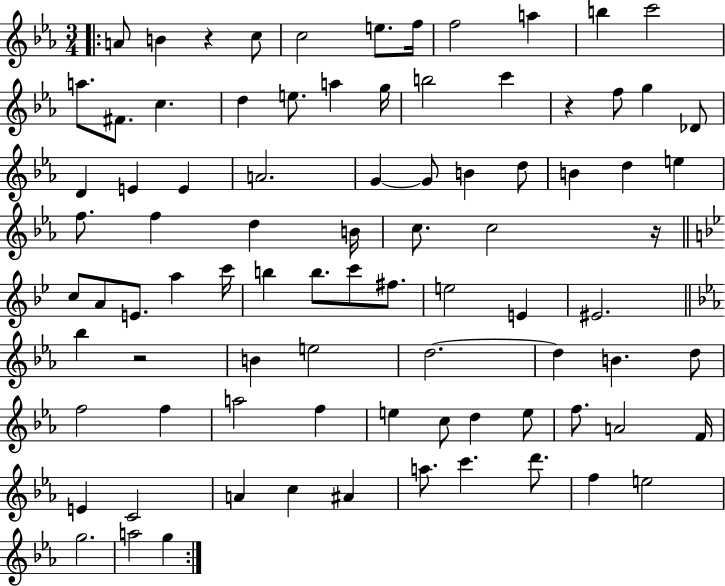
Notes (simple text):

A4/e B4/q R/q C5/e C5/h E5/e. F5/s F5/h A5/q B5/q C6/h A5/e. F#4/e. C5/q. D5/q E5/e. A5/q G5/s B5/h C6/q R/q F5/e G5/q Db4/e D4/q E4/q E4/q A4/h. G4/q G4/e B4/q D5/e B4/q D5/q E5/q F5/e. F5/q D5/q B4/s C5/e. C5/h R/s C5/e A4/e E4/e. A5/q C6/s B5/q B5/e. C6/e F#5/e. E5/h E4/q E#4/h. Bb5/q R/h B4/q E5/h D5/h. D5/q B4/q. D5/e F5/h F5/q A5/h F5/q E5/q C5/e D5/q E5/e F5/e. A4/h F4/s E4/q C4/h A4/q C5/q A#4/q A5/e. C6/q. D6/e. F5/q E5/h G5/h. A5/h G5/q